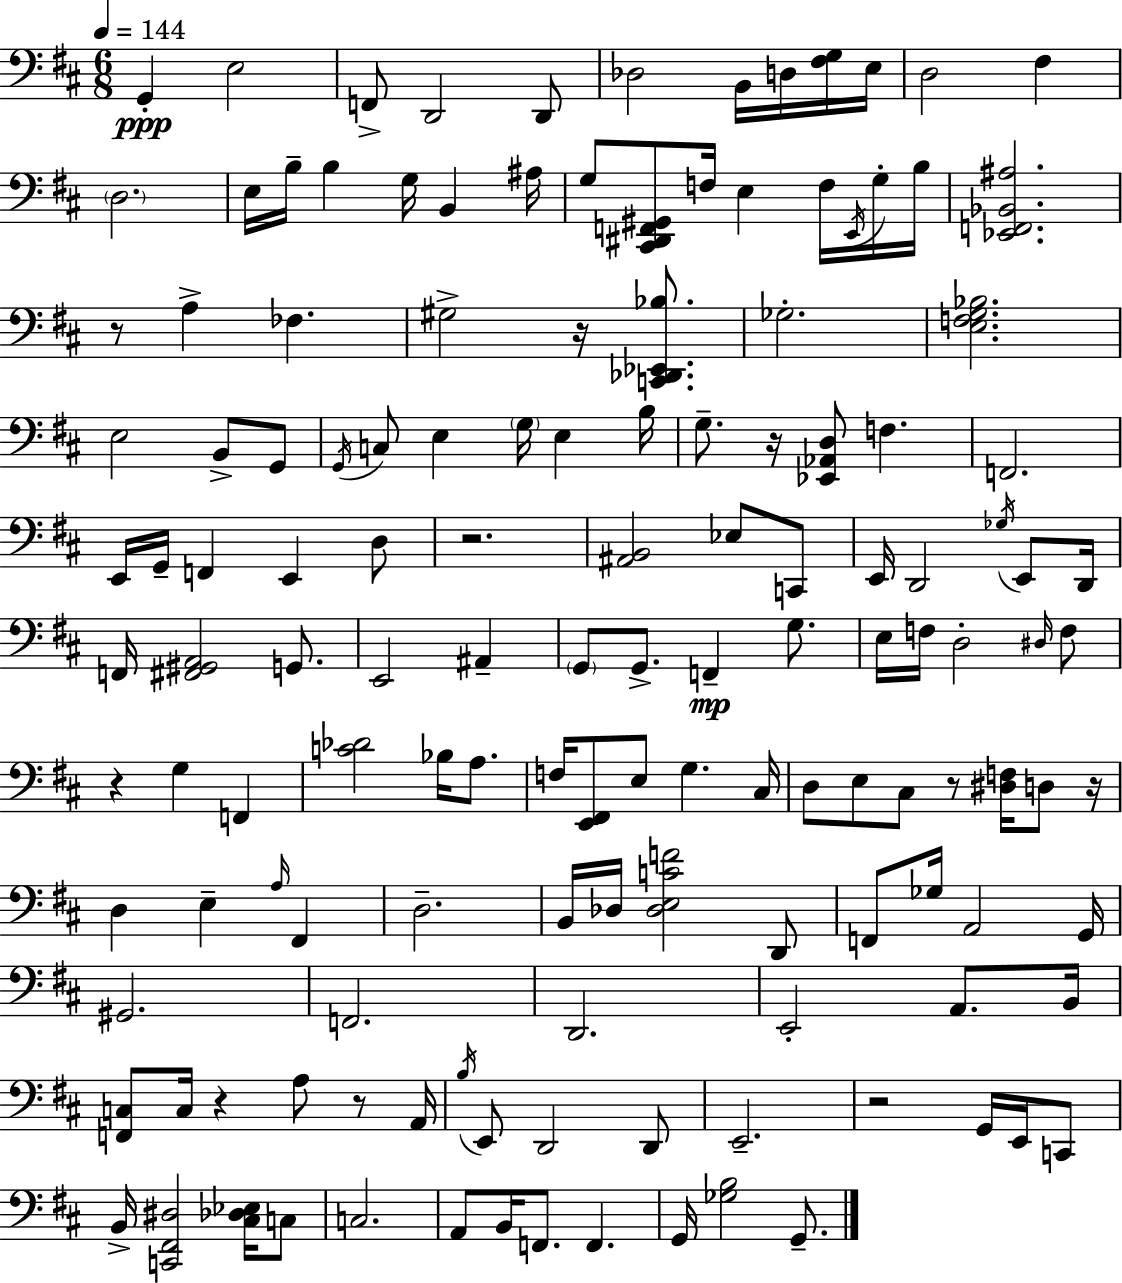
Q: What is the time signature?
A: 6/8